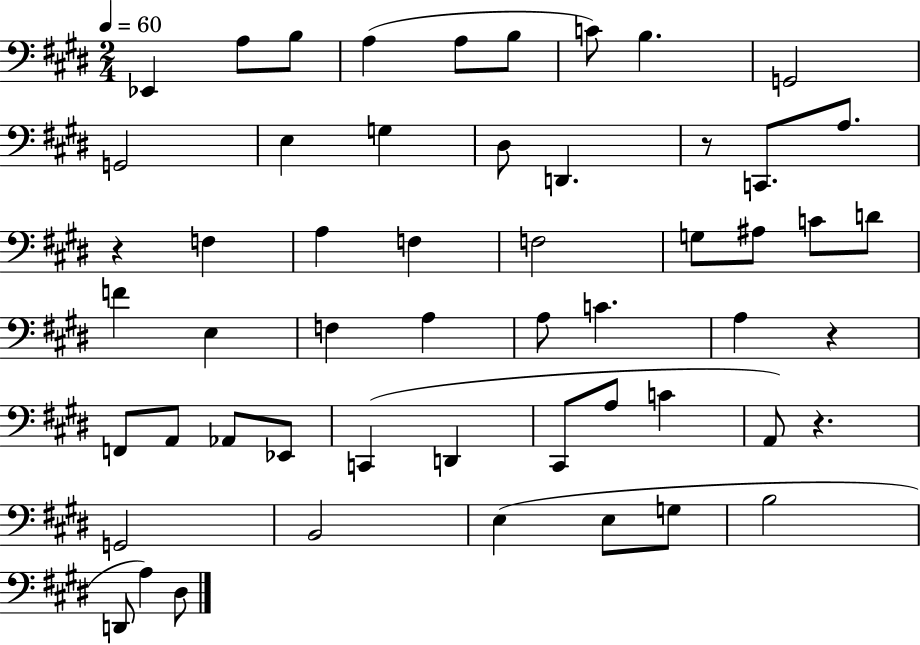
Eb2/q A3/e B3/e A3/q A3/e B3/e C4/e B3/q. G2/h G2/h E3/q G3/q D#3/e D2/q. R/e C2/e. A3/e. R/q F3/q A3/q F3/q F3/h G3/e A#3/e C4/e D4/e F4/q E3/q F3/q A3/q A3/e C4/q. A3/q R/q F2/e A2/e Ab2/e Eb2/e C2/q D2/q C#2/e A3/e C4/q A2/e R/q. G2/h B2/h E3/q E3/e G3/e B3/h D2/e A3/q D#3/e